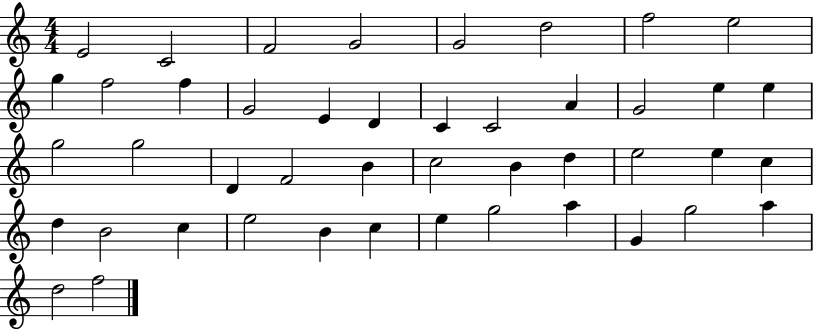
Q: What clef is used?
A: treble